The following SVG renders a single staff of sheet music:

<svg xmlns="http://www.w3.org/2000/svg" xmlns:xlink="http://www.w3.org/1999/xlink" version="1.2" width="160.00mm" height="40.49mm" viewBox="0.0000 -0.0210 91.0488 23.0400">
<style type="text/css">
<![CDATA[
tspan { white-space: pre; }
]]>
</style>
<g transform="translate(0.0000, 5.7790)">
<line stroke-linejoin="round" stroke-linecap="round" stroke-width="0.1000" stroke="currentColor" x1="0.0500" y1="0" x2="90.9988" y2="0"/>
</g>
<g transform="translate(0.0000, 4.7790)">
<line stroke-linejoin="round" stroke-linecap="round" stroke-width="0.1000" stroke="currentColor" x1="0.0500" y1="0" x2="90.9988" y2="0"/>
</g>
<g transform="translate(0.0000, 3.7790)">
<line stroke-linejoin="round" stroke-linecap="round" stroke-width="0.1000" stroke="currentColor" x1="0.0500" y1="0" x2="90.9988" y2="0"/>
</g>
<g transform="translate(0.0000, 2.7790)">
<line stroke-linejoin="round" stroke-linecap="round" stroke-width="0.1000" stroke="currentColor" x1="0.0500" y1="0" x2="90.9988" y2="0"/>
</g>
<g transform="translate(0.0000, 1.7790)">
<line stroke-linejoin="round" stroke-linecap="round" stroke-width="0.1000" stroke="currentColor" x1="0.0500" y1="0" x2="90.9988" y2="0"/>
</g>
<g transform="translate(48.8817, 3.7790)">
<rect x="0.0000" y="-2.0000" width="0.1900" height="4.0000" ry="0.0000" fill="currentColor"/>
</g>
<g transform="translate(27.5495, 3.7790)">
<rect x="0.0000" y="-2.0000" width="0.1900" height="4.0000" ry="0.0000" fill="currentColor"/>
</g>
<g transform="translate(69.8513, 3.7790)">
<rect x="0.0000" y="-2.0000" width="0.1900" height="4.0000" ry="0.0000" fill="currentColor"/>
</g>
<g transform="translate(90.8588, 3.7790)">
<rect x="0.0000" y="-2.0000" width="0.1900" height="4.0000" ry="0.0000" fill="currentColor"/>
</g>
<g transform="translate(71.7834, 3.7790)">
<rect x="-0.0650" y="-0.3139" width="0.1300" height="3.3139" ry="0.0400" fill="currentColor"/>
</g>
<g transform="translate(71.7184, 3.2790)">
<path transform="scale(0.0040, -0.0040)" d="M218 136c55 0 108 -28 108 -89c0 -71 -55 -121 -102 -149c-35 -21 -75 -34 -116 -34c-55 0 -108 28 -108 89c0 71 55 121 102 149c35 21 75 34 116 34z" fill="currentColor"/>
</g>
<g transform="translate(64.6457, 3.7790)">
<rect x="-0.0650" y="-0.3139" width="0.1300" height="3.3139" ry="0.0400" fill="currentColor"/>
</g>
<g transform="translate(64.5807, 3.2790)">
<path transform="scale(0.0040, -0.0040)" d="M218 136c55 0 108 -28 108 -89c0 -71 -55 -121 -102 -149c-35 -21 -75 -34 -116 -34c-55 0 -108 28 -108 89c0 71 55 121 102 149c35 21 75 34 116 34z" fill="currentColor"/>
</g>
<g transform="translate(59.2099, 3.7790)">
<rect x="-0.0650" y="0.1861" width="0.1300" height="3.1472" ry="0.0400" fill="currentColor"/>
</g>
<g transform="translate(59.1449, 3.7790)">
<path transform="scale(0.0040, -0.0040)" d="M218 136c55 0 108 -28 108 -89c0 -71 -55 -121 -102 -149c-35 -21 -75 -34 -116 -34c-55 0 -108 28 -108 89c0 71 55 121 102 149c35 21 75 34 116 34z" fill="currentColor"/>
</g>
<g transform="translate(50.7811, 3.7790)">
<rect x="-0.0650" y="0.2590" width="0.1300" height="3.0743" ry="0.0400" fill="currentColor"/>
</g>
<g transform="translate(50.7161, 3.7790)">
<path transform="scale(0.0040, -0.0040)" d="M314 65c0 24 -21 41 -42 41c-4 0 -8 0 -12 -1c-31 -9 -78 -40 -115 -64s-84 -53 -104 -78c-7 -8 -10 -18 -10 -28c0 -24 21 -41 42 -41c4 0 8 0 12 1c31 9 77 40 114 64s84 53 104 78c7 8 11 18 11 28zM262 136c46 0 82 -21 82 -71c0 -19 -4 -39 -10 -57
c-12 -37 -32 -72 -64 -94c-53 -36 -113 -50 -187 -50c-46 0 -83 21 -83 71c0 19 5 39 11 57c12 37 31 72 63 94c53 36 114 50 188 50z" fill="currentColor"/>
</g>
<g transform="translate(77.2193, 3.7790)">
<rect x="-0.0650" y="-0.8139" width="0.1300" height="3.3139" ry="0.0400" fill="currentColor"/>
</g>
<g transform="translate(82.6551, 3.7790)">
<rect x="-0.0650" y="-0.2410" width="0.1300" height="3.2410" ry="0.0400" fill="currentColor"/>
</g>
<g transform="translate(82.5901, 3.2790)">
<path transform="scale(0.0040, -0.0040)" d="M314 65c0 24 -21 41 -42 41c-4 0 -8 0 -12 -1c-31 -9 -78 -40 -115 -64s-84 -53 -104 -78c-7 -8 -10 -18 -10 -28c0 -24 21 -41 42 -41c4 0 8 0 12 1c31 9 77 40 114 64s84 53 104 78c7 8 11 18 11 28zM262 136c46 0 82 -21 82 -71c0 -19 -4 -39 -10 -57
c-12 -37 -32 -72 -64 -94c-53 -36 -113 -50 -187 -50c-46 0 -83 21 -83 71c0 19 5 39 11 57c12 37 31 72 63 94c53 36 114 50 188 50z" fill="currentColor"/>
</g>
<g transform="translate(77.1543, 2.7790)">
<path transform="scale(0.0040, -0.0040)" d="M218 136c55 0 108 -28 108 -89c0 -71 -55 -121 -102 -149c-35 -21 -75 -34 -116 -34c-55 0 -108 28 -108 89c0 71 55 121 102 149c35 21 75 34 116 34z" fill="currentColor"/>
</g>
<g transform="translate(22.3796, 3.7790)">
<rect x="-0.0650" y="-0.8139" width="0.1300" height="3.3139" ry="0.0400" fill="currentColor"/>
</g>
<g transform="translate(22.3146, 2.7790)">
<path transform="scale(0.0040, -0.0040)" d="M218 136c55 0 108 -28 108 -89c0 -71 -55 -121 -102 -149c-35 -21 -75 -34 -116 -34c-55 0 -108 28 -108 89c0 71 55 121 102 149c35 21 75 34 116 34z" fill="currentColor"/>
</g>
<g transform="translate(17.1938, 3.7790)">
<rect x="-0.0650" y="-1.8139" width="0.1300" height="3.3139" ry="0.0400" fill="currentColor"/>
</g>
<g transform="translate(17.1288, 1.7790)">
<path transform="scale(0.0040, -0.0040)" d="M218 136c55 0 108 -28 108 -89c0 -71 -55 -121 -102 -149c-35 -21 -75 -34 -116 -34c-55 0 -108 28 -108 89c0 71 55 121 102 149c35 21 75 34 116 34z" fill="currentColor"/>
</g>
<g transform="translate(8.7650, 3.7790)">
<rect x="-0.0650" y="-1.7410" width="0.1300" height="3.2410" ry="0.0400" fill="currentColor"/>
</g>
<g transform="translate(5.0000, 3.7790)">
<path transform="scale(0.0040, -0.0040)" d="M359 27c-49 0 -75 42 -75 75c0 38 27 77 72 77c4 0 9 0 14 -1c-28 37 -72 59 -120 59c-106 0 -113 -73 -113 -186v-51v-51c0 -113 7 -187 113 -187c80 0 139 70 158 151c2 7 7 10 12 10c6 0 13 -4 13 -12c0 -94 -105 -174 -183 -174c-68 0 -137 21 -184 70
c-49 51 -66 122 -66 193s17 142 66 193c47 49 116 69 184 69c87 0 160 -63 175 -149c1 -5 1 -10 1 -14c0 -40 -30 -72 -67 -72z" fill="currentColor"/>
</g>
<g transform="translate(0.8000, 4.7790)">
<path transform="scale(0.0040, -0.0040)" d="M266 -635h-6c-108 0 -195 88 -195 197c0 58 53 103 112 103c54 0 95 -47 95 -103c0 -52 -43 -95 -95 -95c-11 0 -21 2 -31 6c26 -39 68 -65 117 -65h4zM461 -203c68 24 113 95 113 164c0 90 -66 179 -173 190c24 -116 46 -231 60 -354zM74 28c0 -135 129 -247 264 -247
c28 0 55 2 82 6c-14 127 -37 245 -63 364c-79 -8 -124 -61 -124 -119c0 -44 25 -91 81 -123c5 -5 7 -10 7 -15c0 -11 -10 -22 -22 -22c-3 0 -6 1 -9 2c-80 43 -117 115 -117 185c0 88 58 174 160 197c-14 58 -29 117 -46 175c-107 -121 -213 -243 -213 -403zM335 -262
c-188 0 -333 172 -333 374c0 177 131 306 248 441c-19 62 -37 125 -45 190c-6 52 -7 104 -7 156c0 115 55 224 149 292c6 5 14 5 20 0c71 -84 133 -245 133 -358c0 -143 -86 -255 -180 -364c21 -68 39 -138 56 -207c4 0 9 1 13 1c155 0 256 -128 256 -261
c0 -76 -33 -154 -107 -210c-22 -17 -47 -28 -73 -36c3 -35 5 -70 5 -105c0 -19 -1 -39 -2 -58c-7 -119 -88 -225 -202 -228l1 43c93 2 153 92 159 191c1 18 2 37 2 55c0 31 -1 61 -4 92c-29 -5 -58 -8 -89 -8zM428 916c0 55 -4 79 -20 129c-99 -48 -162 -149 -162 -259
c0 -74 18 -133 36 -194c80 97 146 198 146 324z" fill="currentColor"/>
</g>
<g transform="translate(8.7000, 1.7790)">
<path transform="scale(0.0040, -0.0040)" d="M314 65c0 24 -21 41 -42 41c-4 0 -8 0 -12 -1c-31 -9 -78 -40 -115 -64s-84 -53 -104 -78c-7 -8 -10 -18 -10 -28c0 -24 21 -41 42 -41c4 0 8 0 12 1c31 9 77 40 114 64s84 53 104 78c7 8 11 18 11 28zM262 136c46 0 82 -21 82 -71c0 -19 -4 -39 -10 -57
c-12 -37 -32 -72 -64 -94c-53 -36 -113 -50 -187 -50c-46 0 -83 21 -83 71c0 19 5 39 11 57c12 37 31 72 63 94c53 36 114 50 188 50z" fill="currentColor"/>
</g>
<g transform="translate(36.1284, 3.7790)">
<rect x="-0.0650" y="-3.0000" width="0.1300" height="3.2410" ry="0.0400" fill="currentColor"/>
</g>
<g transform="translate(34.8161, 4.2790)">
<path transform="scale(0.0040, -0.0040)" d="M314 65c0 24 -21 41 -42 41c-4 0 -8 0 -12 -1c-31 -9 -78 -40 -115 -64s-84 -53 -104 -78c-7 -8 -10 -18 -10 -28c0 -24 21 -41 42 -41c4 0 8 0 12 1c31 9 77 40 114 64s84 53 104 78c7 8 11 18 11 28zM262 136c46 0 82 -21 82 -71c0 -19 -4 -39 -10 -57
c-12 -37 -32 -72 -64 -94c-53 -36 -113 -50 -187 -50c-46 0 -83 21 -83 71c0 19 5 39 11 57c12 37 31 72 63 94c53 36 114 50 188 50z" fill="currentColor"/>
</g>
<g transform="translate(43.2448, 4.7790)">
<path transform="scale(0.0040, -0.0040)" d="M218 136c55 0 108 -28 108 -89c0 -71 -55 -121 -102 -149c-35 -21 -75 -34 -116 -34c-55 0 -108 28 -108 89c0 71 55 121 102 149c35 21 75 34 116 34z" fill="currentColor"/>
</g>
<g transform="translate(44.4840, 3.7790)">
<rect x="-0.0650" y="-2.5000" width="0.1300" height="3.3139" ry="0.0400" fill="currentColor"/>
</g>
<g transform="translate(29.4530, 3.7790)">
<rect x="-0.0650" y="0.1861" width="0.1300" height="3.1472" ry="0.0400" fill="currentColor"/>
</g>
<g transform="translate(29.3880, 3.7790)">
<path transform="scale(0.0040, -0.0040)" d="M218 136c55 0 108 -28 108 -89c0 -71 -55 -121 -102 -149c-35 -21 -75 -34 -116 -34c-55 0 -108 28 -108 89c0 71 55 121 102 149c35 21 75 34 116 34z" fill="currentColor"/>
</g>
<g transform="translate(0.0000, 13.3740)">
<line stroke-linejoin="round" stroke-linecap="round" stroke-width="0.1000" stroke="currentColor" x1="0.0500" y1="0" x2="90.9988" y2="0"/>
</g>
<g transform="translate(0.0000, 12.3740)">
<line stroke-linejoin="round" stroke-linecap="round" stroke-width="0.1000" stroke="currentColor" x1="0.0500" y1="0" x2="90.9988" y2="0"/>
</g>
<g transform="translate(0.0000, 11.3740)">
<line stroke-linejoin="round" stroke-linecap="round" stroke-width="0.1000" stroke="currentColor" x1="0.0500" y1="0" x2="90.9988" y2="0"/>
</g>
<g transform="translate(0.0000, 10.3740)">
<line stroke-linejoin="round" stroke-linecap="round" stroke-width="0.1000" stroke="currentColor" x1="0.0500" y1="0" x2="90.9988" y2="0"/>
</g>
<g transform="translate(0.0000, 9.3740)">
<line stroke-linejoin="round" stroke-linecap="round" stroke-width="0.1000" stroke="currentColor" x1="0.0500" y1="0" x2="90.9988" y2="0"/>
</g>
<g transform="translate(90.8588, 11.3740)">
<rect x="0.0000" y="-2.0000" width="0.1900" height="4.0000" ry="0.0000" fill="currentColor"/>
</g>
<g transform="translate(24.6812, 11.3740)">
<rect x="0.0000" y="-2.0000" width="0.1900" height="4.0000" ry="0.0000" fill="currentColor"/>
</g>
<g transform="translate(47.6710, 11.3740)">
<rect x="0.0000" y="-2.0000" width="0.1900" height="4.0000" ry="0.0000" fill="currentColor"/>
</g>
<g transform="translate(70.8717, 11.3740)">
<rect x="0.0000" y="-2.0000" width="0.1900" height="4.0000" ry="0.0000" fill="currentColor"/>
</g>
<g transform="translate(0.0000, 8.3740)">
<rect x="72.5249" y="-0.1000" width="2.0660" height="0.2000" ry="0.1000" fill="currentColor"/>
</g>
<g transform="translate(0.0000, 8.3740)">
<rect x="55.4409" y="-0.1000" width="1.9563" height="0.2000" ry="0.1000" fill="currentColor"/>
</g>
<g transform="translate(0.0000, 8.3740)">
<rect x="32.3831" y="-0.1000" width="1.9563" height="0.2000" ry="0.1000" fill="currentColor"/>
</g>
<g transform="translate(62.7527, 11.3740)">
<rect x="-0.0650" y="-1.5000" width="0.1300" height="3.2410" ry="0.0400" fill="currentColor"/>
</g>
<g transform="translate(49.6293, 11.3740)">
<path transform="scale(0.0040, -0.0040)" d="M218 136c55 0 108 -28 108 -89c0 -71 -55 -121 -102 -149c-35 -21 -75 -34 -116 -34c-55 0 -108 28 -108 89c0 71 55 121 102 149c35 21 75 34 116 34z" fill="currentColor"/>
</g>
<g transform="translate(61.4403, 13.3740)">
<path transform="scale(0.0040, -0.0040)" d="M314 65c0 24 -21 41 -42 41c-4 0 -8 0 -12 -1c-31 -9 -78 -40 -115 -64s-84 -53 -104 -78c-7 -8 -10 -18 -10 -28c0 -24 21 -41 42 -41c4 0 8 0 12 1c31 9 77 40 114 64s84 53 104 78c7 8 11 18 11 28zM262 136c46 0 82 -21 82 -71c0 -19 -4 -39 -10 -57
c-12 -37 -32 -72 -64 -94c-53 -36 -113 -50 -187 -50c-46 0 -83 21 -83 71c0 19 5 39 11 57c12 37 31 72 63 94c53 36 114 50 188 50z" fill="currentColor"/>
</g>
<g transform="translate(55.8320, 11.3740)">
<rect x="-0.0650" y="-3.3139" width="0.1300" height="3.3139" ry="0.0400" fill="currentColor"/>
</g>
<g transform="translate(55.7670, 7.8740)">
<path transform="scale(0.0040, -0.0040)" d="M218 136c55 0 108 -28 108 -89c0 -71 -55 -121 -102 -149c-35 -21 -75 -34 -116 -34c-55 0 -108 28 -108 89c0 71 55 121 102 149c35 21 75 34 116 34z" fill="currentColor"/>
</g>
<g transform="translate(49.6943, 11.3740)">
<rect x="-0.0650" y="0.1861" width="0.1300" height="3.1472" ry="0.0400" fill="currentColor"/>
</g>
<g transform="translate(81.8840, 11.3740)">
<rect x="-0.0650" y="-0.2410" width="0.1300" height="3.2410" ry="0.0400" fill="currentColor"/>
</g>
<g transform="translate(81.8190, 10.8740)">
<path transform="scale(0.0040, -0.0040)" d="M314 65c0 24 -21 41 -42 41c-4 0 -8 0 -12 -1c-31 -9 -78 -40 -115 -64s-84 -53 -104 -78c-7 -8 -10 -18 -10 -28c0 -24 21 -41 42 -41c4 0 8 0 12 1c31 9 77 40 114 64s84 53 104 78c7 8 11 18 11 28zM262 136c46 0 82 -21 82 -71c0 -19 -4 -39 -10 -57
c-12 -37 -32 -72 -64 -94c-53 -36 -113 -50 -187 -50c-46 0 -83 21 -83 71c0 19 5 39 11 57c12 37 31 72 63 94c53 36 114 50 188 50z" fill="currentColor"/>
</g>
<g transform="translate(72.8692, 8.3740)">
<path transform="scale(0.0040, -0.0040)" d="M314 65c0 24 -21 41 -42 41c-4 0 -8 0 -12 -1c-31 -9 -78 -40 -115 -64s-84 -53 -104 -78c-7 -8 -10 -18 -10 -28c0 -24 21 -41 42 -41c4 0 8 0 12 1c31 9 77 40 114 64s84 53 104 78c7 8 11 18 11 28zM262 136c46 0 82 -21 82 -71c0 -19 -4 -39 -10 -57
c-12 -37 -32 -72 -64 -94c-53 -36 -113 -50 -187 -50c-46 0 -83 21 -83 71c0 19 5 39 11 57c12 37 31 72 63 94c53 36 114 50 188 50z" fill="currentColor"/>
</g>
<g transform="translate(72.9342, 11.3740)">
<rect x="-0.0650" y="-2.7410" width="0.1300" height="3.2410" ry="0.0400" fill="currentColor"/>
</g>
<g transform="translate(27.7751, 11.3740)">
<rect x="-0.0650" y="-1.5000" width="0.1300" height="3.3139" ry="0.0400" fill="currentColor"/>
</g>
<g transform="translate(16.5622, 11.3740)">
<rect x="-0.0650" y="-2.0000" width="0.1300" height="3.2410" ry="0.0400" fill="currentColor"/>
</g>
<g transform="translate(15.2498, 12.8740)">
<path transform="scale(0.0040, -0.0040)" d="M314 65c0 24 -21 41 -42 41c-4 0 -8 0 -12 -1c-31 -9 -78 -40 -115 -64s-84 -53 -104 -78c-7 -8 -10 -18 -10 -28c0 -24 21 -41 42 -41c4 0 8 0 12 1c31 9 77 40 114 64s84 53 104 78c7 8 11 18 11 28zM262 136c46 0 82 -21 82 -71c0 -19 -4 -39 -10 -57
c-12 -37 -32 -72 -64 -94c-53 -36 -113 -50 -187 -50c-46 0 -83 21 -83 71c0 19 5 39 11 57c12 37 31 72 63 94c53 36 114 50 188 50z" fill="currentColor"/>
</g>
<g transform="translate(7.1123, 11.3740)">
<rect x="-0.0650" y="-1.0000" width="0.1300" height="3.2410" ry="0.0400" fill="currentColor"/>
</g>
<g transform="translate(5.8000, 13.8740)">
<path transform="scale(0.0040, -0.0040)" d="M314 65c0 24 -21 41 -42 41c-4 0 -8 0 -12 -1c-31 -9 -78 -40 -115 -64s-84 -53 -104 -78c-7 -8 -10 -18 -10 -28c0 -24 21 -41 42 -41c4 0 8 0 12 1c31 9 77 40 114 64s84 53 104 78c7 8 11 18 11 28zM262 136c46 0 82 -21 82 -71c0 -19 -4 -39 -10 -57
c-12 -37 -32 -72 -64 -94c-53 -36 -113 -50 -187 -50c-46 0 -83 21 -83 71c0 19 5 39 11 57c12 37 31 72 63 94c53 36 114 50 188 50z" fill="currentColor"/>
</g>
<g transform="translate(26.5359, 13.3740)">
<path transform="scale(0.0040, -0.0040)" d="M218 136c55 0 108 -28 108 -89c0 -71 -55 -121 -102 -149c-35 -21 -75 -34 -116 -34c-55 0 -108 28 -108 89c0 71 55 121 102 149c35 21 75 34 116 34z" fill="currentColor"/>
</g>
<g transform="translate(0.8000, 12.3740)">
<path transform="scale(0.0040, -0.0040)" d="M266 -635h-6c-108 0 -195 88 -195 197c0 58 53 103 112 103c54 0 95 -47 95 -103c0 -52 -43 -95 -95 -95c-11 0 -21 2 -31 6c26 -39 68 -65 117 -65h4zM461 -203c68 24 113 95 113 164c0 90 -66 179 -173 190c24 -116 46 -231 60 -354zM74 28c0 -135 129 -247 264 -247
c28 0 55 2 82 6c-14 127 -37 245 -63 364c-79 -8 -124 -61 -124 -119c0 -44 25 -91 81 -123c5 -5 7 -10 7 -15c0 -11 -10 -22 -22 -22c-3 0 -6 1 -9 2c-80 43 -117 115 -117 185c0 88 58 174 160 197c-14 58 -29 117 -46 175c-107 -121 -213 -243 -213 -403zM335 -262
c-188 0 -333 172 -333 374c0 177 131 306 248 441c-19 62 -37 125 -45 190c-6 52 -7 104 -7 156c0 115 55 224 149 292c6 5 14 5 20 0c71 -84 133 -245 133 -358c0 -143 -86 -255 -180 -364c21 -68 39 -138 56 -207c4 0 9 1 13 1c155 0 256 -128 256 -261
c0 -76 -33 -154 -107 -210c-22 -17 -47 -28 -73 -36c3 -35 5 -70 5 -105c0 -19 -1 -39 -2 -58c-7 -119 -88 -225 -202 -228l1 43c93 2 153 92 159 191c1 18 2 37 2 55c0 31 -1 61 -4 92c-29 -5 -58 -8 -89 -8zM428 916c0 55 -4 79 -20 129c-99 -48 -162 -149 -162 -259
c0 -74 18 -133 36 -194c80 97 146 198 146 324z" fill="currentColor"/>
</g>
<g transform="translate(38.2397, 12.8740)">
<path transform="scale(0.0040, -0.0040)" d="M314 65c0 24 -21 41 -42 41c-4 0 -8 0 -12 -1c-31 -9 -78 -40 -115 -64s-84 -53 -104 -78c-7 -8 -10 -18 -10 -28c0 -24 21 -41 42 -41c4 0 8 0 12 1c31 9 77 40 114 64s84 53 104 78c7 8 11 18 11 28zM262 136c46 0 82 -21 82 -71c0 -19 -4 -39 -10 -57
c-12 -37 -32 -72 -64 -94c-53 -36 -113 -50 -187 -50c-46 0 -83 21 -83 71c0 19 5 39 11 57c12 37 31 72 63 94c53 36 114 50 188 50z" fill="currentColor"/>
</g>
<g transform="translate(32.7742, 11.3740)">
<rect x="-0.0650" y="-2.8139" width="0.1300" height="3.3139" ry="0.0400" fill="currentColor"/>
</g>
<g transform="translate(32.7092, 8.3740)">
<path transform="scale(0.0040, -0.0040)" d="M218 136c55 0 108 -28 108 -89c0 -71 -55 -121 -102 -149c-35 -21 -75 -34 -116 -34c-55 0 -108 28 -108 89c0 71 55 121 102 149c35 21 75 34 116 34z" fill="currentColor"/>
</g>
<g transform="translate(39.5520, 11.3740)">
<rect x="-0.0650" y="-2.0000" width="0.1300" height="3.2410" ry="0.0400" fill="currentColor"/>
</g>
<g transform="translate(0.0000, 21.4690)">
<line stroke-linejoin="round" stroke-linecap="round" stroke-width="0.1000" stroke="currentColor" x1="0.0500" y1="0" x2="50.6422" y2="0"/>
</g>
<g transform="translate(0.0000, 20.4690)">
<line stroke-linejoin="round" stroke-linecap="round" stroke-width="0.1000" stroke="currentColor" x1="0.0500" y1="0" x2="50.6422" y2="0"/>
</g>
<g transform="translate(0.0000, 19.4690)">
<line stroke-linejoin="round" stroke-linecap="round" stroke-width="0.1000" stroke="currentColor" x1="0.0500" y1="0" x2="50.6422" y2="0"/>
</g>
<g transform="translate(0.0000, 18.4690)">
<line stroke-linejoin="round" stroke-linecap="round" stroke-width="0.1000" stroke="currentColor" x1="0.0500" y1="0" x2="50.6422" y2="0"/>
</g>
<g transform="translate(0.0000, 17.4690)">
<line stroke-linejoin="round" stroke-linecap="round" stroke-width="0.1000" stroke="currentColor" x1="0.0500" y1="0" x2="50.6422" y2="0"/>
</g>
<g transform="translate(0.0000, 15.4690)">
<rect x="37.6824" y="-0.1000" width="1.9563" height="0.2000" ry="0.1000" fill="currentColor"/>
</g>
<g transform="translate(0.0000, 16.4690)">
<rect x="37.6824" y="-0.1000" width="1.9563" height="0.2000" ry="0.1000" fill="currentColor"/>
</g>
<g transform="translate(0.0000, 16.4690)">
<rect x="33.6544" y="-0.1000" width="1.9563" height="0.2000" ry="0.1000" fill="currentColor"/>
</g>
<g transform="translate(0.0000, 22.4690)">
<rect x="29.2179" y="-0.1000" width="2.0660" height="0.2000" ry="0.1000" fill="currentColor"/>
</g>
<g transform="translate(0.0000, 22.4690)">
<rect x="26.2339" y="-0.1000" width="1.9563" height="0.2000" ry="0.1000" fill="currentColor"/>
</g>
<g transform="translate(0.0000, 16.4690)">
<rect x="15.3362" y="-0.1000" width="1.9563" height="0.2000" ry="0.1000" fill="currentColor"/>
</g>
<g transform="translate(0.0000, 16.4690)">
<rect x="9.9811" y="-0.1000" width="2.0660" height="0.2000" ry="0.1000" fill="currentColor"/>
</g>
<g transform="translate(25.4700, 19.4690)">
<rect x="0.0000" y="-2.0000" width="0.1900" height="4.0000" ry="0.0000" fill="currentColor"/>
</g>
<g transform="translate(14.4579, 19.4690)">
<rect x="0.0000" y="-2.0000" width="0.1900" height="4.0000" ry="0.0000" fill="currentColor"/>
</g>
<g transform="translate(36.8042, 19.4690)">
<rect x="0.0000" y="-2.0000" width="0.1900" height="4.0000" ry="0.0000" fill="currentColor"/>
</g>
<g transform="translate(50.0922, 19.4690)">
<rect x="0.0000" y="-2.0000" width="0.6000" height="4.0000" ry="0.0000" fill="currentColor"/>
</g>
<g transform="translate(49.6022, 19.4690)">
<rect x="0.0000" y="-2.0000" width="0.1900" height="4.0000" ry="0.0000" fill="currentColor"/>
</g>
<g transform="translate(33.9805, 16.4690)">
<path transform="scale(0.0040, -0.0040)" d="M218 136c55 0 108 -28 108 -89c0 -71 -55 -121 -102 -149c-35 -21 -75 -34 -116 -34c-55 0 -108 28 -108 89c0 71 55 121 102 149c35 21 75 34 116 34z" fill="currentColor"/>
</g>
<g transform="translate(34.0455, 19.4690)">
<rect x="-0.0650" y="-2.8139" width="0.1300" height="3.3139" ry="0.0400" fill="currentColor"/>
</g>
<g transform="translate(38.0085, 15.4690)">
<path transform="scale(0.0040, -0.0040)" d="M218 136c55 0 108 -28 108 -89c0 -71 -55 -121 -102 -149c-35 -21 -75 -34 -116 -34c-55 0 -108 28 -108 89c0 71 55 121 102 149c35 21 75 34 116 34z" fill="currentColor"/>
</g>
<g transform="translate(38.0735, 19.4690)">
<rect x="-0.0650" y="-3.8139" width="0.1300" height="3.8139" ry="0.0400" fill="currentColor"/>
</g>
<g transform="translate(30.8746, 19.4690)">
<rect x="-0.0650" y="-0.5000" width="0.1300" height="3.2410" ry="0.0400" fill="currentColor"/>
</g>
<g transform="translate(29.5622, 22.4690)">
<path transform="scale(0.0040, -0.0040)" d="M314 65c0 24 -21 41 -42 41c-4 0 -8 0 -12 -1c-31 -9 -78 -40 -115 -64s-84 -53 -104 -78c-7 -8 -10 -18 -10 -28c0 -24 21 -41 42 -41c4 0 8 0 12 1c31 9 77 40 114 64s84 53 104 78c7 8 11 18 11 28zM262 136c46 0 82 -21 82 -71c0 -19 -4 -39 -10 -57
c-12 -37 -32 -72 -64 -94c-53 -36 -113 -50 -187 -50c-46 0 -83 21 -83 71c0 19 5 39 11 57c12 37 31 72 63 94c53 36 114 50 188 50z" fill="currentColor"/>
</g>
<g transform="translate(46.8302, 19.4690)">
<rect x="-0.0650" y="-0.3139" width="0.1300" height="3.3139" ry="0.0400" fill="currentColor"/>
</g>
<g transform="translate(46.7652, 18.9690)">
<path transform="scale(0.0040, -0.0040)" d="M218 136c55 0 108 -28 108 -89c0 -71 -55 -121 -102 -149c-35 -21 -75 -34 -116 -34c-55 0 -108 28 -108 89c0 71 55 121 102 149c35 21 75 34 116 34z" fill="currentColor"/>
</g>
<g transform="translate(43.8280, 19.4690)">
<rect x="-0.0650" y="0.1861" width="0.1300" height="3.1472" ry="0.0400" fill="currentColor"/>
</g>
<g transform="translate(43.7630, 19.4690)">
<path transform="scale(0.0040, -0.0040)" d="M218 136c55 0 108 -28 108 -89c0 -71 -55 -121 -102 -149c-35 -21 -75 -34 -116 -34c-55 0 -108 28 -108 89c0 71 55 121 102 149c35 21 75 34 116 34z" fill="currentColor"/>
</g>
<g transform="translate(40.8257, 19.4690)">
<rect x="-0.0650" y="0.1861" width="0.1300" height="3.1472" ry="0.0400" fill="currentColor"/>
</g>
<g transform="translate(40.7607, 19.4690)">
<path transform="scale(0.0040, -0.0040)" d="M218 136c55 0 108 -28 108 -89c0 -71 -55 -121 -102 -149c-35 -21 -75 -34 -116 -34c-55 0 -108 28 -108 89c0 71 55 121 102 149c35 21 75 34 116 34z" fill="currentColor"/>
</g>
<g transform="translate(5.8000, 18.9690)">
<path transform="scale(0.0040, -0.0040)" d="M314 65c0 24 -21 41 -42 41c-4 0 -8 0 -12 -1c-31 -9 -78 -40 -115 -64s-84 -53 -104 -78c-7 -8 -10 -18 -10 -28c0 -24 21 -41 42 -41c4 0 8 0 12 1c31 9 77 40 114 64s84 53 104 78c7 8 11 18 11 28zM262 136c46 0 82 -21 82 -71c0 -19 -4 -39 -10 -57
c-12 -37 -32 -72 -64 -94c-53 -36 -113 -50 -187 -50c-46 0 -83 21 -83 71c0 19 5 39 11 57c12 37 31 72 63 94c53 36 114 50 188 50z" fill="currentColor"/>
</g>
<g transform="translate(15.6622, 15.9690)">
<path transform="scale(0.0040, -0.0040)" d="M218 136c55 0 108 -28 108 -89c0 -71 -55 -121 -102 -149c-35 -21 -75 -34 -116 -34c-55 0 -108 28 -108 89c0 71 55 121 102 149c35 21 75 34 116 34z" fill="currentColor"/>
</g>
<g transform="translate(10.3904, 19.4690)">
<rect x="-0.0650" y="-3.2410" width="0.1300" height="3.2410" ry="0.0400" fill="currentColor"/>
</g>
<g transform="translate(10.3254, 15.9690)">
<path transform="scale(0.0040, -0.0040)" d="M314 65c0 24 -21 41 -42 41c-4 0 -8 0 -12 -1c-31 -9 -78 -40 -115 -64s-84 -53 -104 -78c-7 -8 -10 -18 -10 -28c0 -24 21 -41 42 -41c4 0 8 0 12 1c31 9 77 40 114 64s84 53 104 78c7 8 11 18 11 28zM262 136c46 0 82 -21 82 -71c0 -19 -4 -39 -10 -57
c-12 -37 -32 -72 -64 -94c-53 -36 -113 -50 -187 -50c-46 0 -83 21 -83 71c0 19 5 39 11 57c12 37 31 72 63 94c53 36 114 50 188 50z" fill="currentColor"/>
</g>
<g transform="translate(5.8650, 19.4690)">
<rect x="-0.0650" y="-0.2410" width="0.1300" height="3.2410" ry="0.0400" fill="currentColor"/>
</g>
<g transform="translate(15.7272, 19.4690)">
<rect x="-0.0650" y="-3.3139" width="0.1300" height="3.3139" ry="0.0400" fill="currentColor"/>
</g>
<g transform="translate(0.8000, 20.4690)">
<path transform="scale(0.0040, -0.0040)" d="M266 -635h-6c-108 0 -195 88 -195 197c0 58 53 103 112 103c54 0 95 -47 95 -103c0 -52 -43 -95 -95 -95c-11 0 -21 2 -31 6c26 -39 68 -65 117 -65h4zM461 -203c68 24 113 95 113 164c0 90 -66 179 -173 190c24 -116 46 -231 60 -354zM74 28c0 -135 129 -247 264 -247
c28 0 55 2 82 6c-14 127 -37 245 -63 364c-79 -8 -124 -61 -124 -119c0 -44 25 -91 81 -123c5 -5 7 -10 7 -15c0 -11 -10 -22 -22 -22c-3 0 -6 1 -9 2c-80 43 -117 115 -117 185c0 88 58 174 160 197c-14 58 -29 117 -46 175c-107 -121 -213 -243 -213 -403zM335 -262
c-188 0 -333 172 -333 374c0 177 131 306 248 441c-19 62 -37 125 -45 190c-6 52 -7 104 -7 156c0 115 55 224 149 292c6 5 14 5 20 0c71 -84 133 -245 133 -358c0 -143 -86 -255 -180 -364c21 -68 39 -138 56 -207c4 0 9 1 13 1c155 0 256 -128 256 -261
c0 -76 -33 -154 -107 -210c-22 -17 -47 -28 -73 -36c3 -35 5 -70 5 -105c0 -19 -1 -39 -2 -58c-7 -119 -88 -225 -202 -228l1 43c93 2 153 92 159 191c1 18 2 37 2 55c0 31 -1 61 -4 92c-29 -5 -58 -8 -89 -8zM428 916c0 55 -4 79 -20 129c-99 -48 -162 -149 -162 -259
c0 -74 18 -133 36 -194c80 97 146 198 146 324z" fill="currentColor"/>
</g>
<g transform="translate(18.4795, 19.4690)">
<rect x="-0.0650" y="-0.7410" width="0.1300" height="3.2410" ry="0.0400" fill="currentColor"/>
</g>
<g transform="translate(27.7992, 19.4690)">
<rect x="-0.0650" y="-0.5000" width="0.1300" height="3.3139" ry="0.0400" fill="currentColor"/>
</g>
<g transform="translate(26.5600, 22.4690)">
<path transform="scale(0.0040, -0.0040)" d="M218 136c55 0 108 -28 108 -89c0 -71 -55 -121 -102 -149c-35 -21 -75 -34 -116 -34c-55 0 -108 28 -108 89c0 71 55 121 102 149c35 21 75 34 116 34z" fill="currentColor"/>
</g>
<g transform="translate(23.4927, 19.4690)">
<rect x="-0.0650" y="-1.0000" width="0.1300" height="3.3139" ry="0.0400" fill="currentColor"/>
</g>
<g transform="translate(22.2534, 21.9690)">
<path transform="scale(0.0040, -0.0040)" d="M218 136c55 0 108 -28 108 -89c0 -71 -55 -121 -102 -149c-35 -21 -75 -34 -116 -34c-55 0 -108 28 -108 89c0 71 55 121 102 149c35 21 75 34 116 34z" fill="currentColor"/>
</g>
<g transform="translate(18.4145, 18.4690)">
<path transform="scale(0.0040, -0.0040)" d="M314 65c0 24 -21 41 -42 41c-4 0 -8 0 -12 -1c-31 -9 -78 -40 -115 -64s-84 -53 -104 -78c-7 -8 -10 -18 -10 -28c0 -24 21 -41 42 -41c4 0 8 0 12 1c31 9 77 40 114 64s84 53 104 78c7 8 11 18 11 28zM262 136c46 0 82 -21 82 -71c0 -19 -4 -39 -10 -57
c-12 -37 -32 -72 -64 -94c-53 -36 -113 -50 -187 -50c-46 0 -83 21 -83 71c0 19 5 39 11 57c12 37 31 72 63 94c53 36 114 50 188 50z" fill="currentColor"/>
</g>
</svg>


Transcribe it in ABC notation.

X:1
T:
M:C
L:1/8
K:C
f4 f2 d2 | B2 A4 G2 | B4 B2 c2 | c2 d2 c4 |
D4 F4 | E2 a2 F4 | B2 b2 E4 | a4 c4 |
c4 b4 | b2 d4 D2 | C2 C4 a2 | c'2 B2 B2 c2 |]